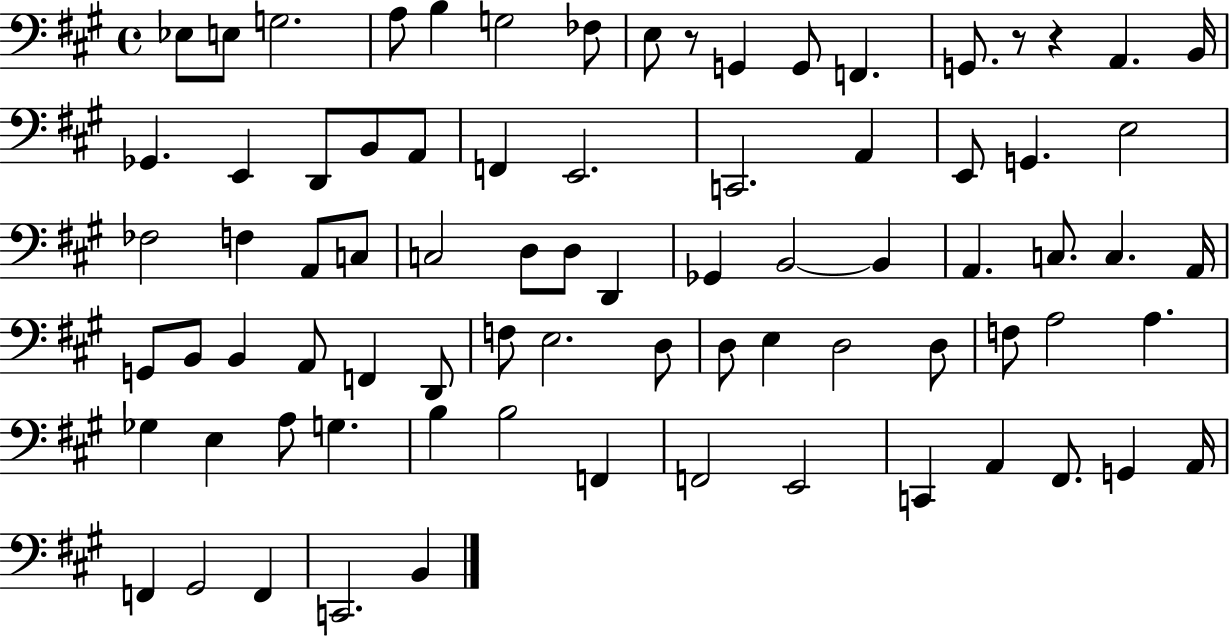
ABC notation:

X:1
T:
M:C
L:1/8
K:A clef=bass
_E, =E, =G,6 | A, B,2 =G,4 _F, | E, z =G,,2 =G,, =F,,3 | =G,,3/2 z z2 A,,3 B,,/2 |
_G,,3 E,,2 D,, B,, A,, | =F,,2 E,,6 | =C,,6 A,,2 | E,, =G,,3 E,4 |
_F,4 =F,2 A,, =C, | =C,4 D, D, D,,2 | _G,,2 B,,4- B,,2 | A,,3 =C,3/2 =C,3 A,,/2 |
=G,, B,, B,,2 A,, =F,,2 D,, | =F, E,6 D, | D, E,2 D,4 D, | =F, A,4 A,3 |
_G,2 E,2 A, =G,3 | B,2 B,4 =F,,2 | =F,,4 E,,4 | =C,,2 A,,2 F,,3/2 =G,,2 A,,/2 |
=F,,2 G,,4 =F,,2 | =C,,6 B,,2 |]